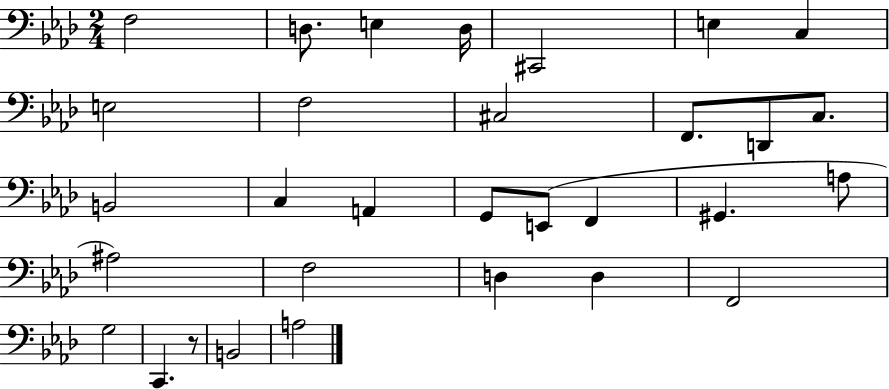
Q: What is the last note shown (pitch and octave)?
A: A3